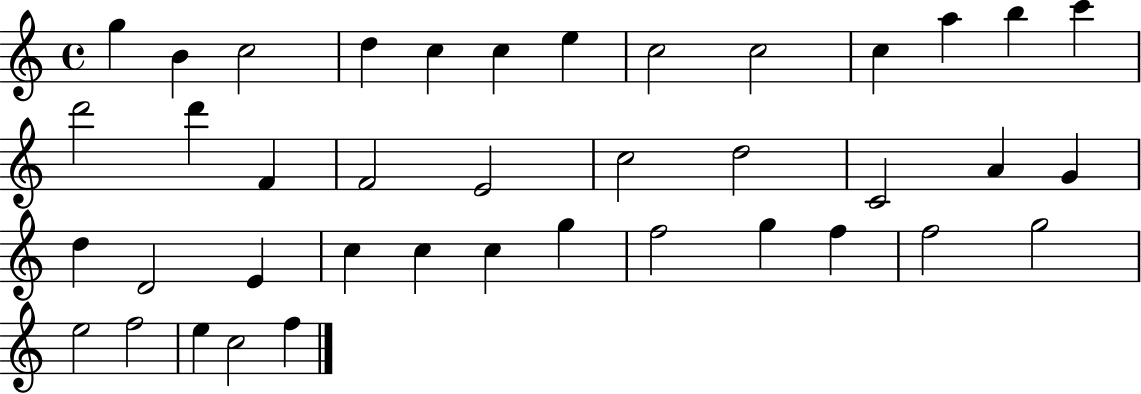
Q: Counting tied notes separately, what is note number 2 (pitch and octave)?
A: B4